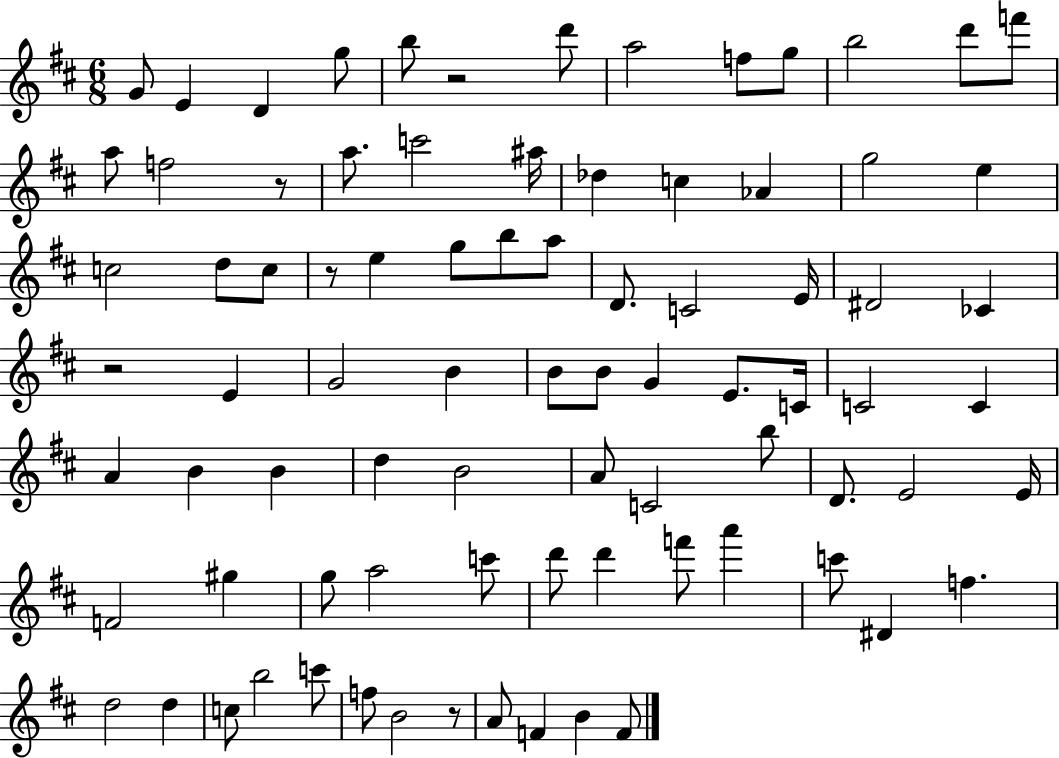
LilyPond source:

{
  \clef treble
  \numericTimeSignature
  \time 6/8
  \key d \major
  g'8 e'4 d'4 g''8 | b''8 r2 d'''8 | a''2 f''8 g''8 | b''2 d'''8 f'''8 | \break a''8 f''2 r8 | a''8. c'''2 ais''16 | des''4 c''4 aes'4 | g''2 e''4 | \break c''2 d''8 c''8 | r8 e''4 g''8 b''8 a''8 | d'8. c'2 e'16 | dis'2 ces'4 | \break r2 e'4 | g'2 b'4 | b'8 b'8 g'4 e'8. c'16 | c'2 c'4 | \break a'4 b'4 b'4 | d''4 b'2 | a'8 c'2 b''8 | d'8. e'2 e'16 | \break f'2 gis''4 | g''8 a''2 c'''8 | d'''8 d'''4 f'''8 a'''4 | c'''8 dis'4 f''4. | \break d''2 d''4 | c''8 b''2 c'''8 | f''8 b'2 r8 | a'8 f'4 b'4 f'8 | \break \bar "|."
}